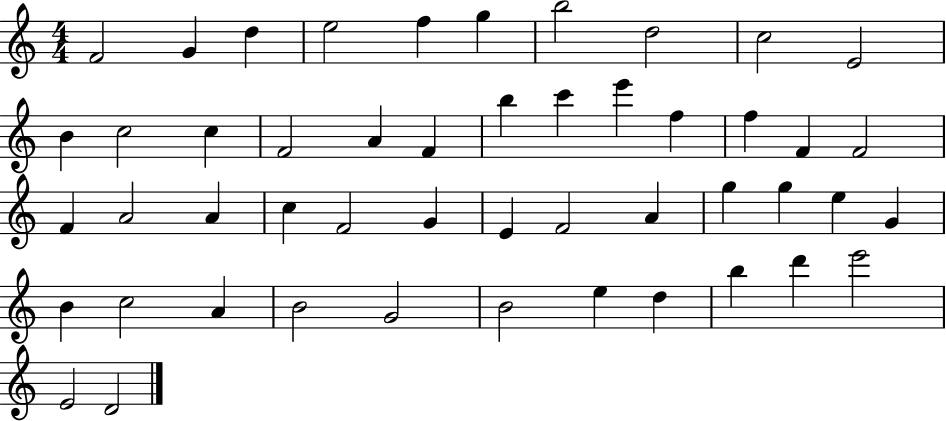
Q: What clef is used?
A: treble